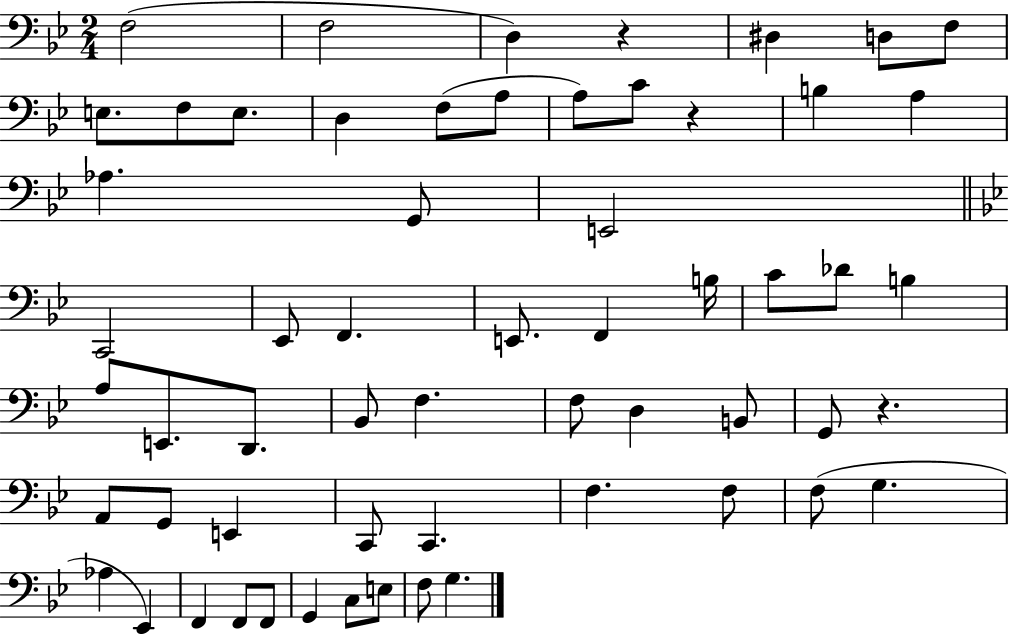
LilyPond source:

{
  \clef bass
  \numericTimeSignature
  \time 2/4
  \key bes \major
  f2( | f2 | d4) r4 | dis4 d8 f8 | \break e8. f8 e8. | d4 f8( a8 | a8) c'8 r4 | b4 a4 | \break aes4. g,8 | e,2 | \bar "||" \break \key g \minor c,2 | ees,8 f,4. | e,8. f,4 b16 | c'8 des'8 b4 | \break a8 e,8. d,8. | bes,8 f4. | f8 d4 b,8 | g,8 r4. | \break a,8 g,8 e,4 | c,8 c,4. | f4. f8 | f8( g4. | \break aes4 ees,4) | f,4 f,8 f,8 | g,4 c8 e8 | f8 g4. | \break \bar "|."
}